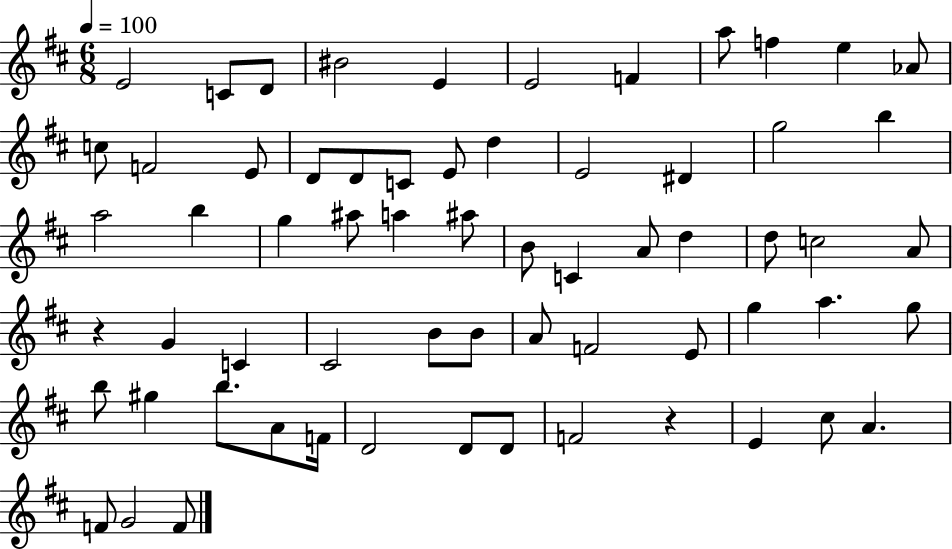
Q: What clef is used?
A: treble